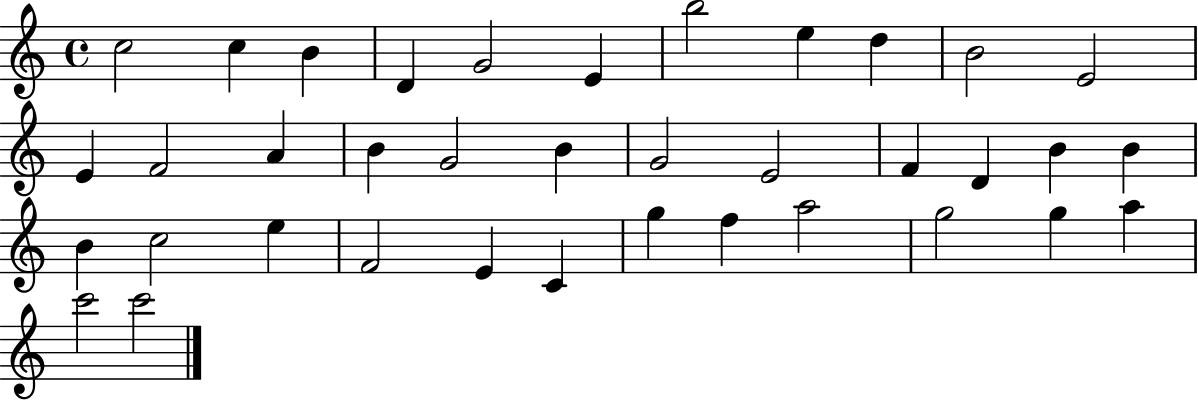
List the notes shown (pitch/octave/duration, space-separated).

C5/h C5/q B4/q D4/q G4/h E4/q B5/h E5/q D5/q B4/h E4/h E4/q F4/h A4/q B4/q G4/h B4/q G4/h E4/h F4/q D4/q B4/q B4/q B4/q C5/h E5/q F4/h E4/q C4/q G5/q F5/q A5/h G5/h G5/q A5/q C6/h C6/h